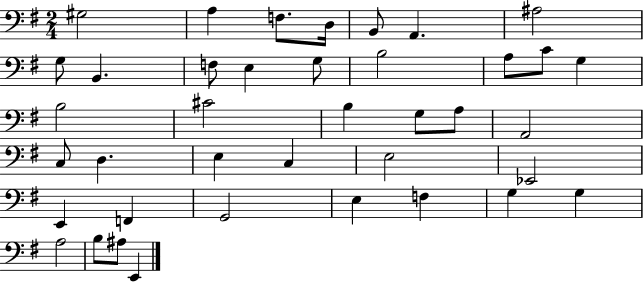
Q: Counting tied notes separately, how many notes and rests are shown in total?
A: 39